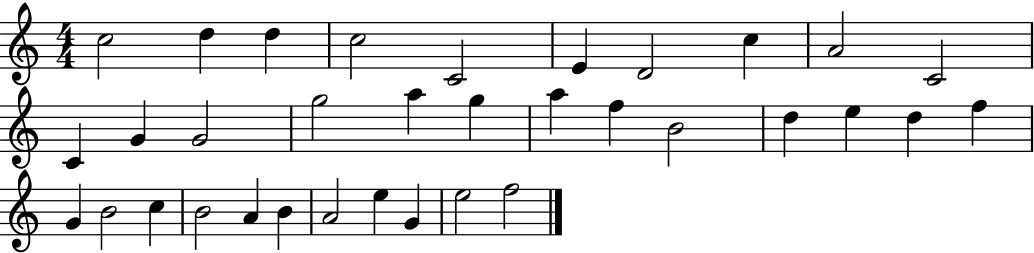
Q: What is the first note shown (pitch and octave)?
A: C5